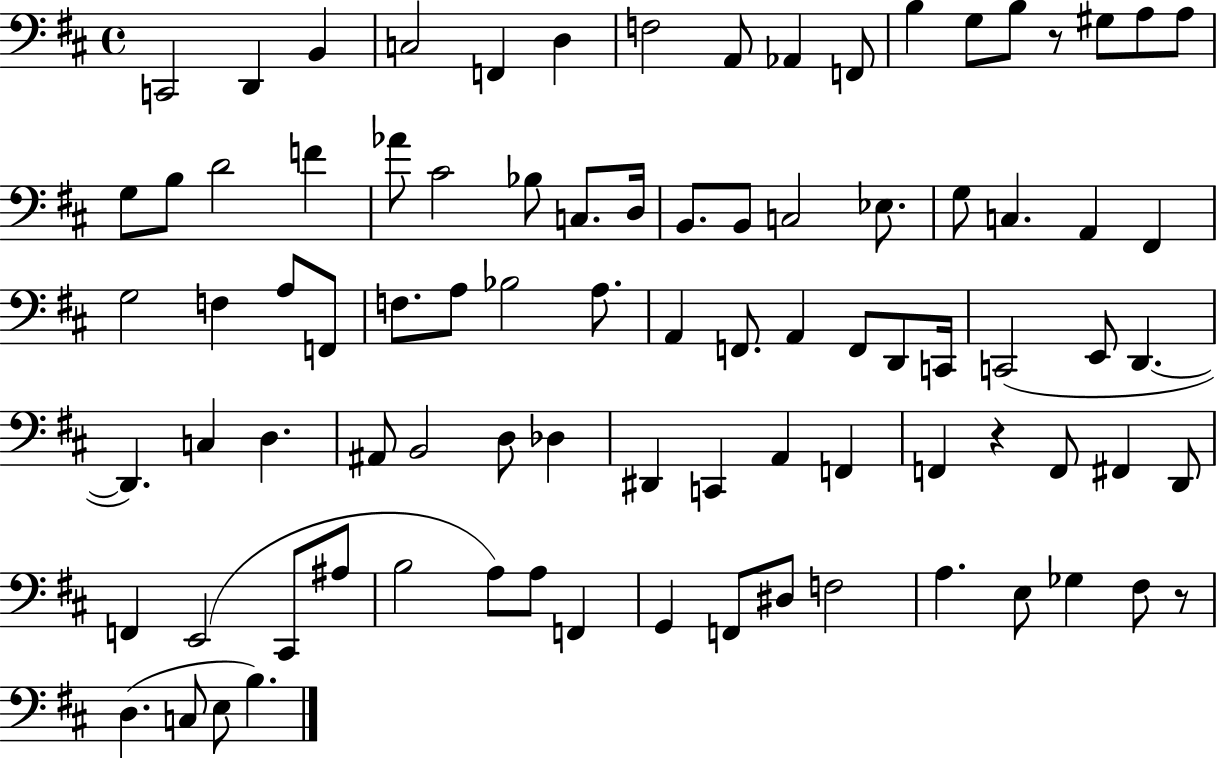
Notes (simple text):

C2/h D2/q B2/q C3/h F2/q D3/q F3/h A2/e Ab2/q F2/e B3/q G3/e B3/e R/e G#3/e A3/e A3/e G3/e B3/e D4/h F4/q Ab4/e C#4/h Bb3/e C3/e. D3/s B2/e. B2/e C3/h Eb3/e. G3/e C3/q. A2/q F#2/q G3/h F3/q A3/e F2/e F3/e. A3/e Bb3/h A3/e. A2/q F2/e. A2/q F2/e D2/e C2/s C2/h E2/e D2/q. D2/q. C3/q D3/q. A#2/e B2/h D3/e Db3/q D#2/q C2/q A2/q F2/q F2/q R/q F2/e F#2/q D2/e F2/q E2/h C#2/e A#3/e B3/h A3/e A3/e F2/q G2/q F2/e D#3/e F3/h A3/q. E3/e Gb3/q F#3/e R/e D3/q. C3/e E3/e B3/q.